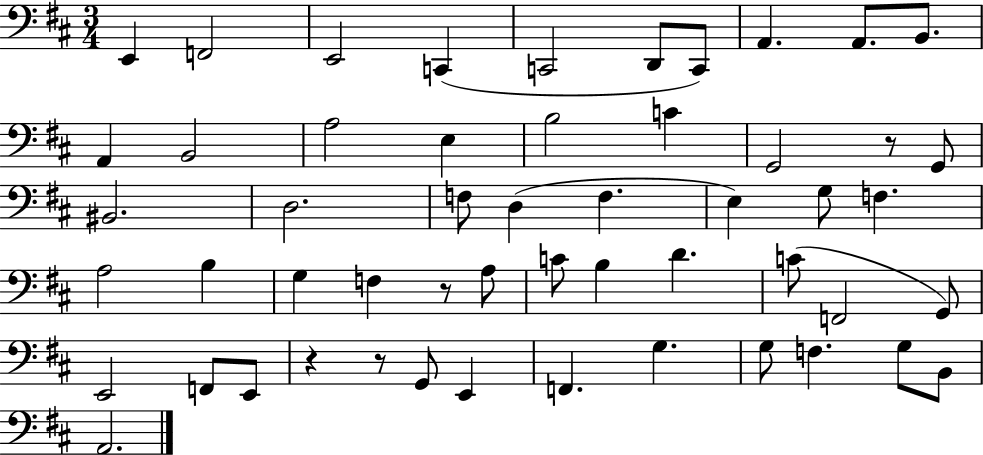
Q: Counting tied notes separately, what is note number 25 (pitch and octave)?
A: G3